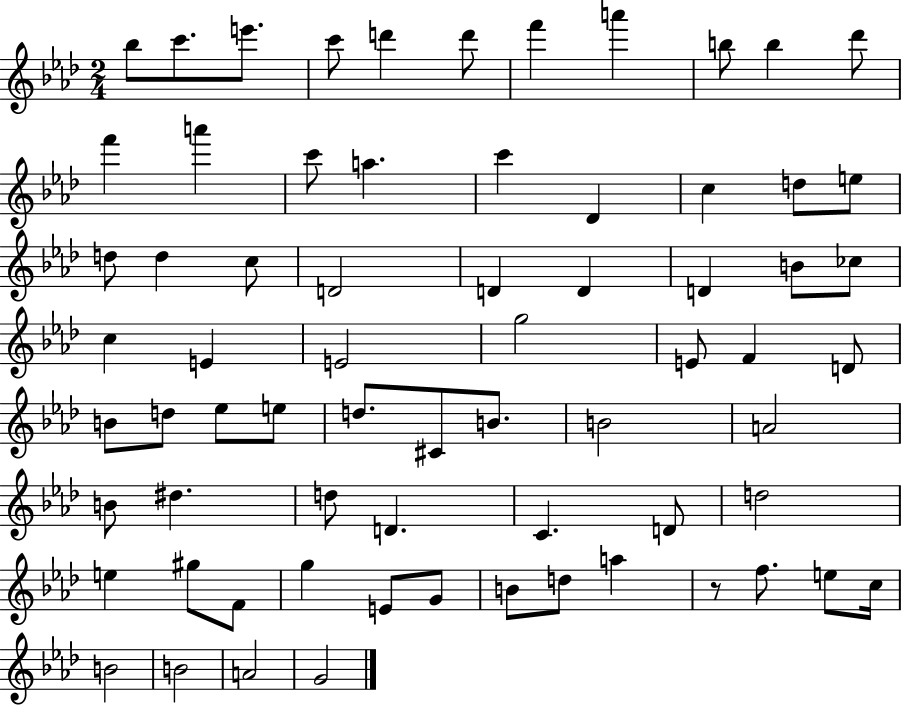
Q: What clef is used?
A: treble